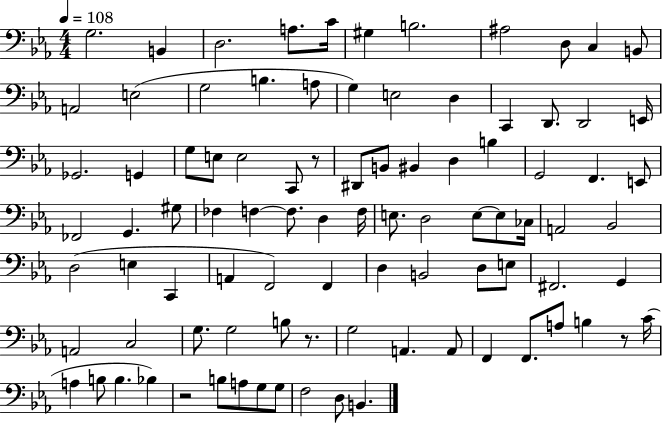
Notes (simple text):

G3/h. B2/q D3/h. A3/e. C4/s G#3/q B3/h. A#3/h D3/e C3/q B2/e A2/h E3/h G3/h B3/q. A3/e G3/q E3/h D3/q C2/q D2/e. D2/h E2/s Gb2/h. G2/q G3/e E3/e E3/h C2/e R/e D#2/e B2/e B#2/q D3/q B3/q G2/h F2/q. E2/e Fb2/h G2/q. G#3/e Fb3/q F3/q F3/e. D3/q F3/s E3/e. D3/h E3/e E3/e Cb3/s A2/h Bb2/h D3/h E3/q C2/q A2/q F2/h F2/q D3/q B2/h D3/e E3/e F#2/h. G2/q A2/h C3/h G3/e. G3/h B3/e R/e. G3/h A2/q. A2/e F2/q F2/e. A3/e B3/q R/e C4/s A3/q B3/e B3/q. Bb3/q R/h B3/e A3/e G3/e G3/e F3/h D3/e B2/q.